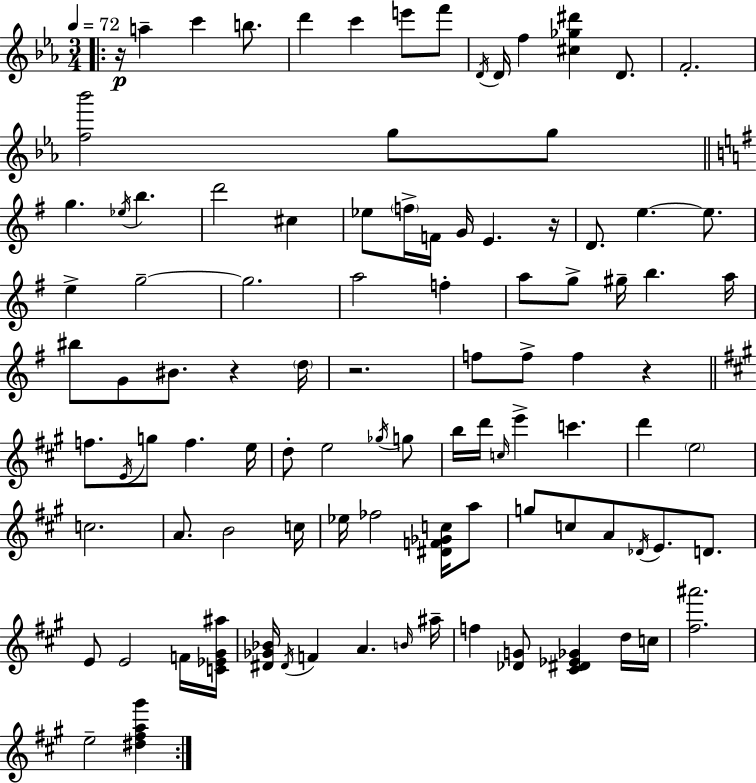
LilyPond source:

{
  \clef treble
  \numericTimeSignature
  \time 3/4
  \key c \minor
  \tempo 4 = 72
  \repeat volta 2 { \bar ".|:" r16\p a''4-- c'''4 b''8. | d'''4 c'''4 e'''8 f'''8 | \acciaccatura { d'16 } d'16 f''4 <cis'' ges'' dis'''>4 d'8. | f'2.-. | \break <f'' bes'''>2 g''8 g''8 | \bar "||" \break \key e \minor g''4. \acciaccatura { ees''16 } b''4. | d'''2 cis''4 | ees''8 \parenthesize f''16-> f'16 g'16 e'4. r16 | d'8. e''4.~ e''8. | \break e''4-> g''2--~ | g''2. | a''2 f''4-. | a''8 g''8-> gis''16-- b''4. a''16 | \break bis''8 g'8 bis'8. r4 \parenthesize d''16 | r2. | f''8 f''8-> f''4 r4 | \bar "||" \break \key a \major f''8. \acciaccatura { e'16 } g''8 f''4. e''16 | d''8-. e''2 \acciaccatura { ges''16 } g''8 | b''16 d'''16 \grace { c''16 } e'''4-> c'''4. | d'''4 \parenthesize e''2 | \break c''2. | a'8. b'2 c''16 | ees''16 fes''2 <dis' f' ges' c''>16 a''8 | g''8 c''8 a'8 \acciaccatura { des'16 } e'8. d'8. | \break e'8 e'2 f'16 <c' ees' gis' ais''>16 | <dis' ges' bes'>16 \acciaccatura { dis'16 } f'4 a'4. \grace { b'16 } ais''16-- | f''4 <des' g'>8 <cis' dis' ees' ges'>4 d''16 c''16 | <fis'' ais'''>2. | \break e''2-- <dis'' fis'' a'' gis'''>4 | }
}